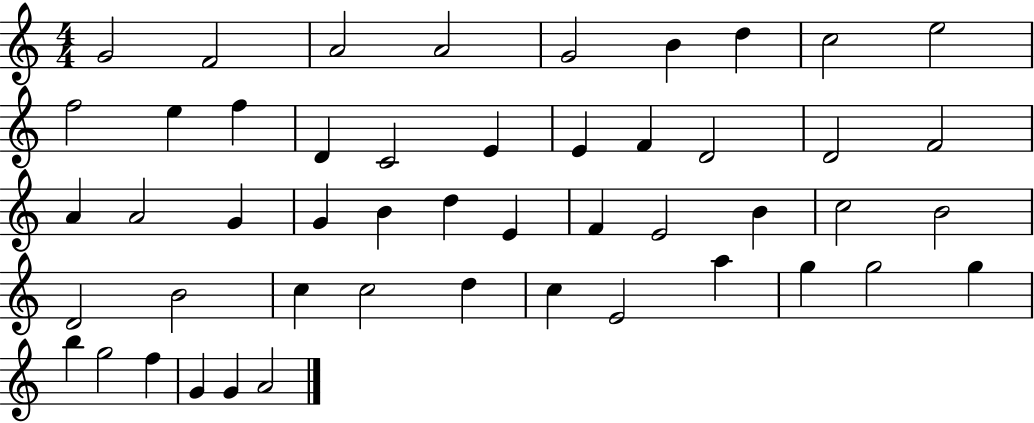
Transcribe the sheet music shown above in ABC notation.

X:1
T:
M:4/4
L:1/8
K:C
G4 F4 | A4 A4 | G4 B2 d2 | c4 e4 |
f4 e2 f2 | D2 C4 E2 | E2 F2 D4 | D4 F4 |
A2 A4 G2 | G2 B2 d2 E2 | F2 E4 B2 | c4 B4 |
D4 B4 | c2 c4 d2 | c2 E4 a2 | g2 g4 g2 |
b2 g4 f2 | G2 G2 A4 |]